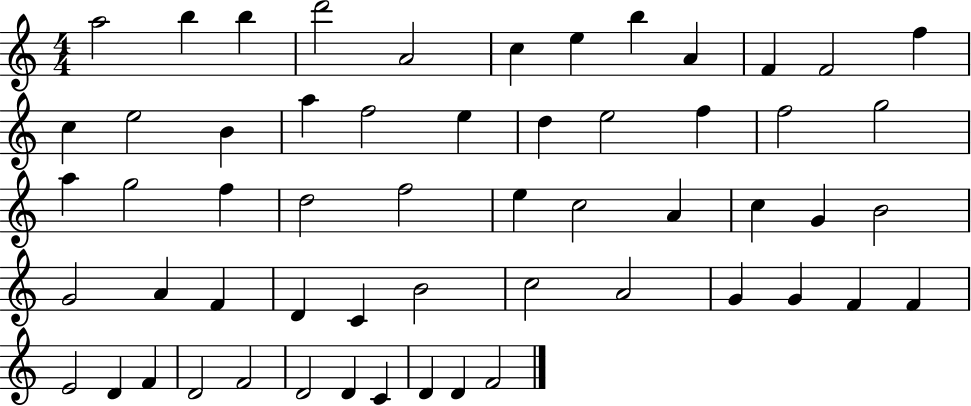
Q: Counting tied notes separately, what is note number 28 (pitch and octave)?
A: F5